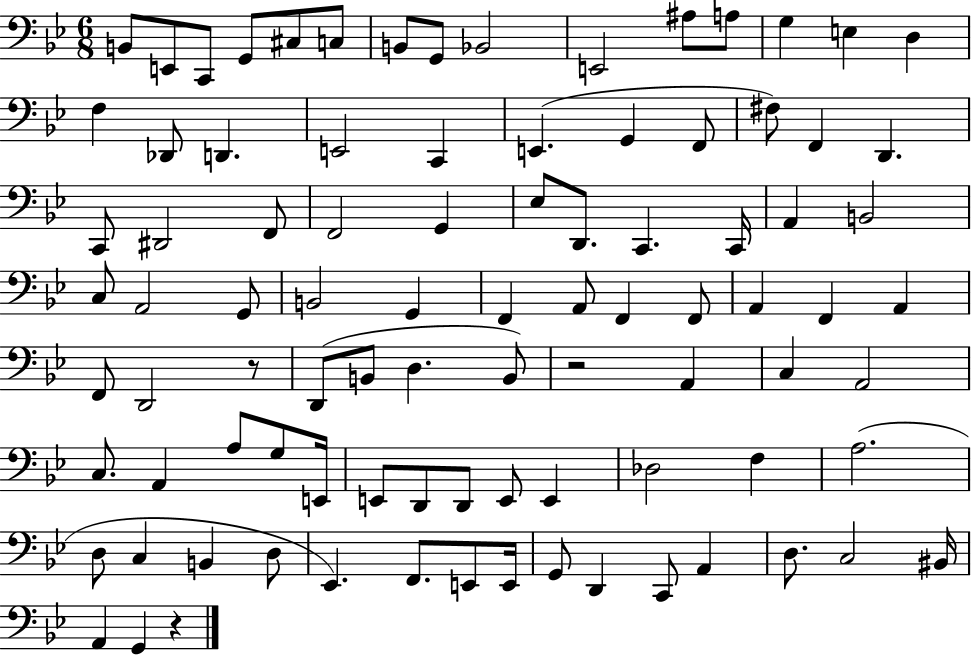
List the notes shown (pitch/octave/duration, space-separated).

B2/e E2/e C2/e G2/e C#3/e C3/e B2/e G2/e Bb2/h E2/h A#3/e A3/e G3/q E3/q D3/q F3/q Db2/e D2/q. E2/h C2/q E2/q. G2/q F2/e F#3/e F2/q D2/q. C2/e D#2/h F2/e F2/h G2/q Eb3/e D2/e. C2/q. C2/s A2/q B2/h C3/e A2/h G2/e B2/h G2/q F2/q A2/e F2/q F2/e A2/q F2/q A2/q F2/e D2/h R/e D2/e B2/e D3/q. B2/e R/h A2/q C3/q A2/h C3/e. A2/q A3/e G3/e E2/s E2/e D2/e D2/e E2/e E2/q Db3/h F3/q A3/h. D3/e C3/q B2/q D3/e Eb2/q. F2/e. E2/e E2/s G2/e D2/q C2/e A2/q D3/e. C3/h B#2/s A2/q G2/q R/q